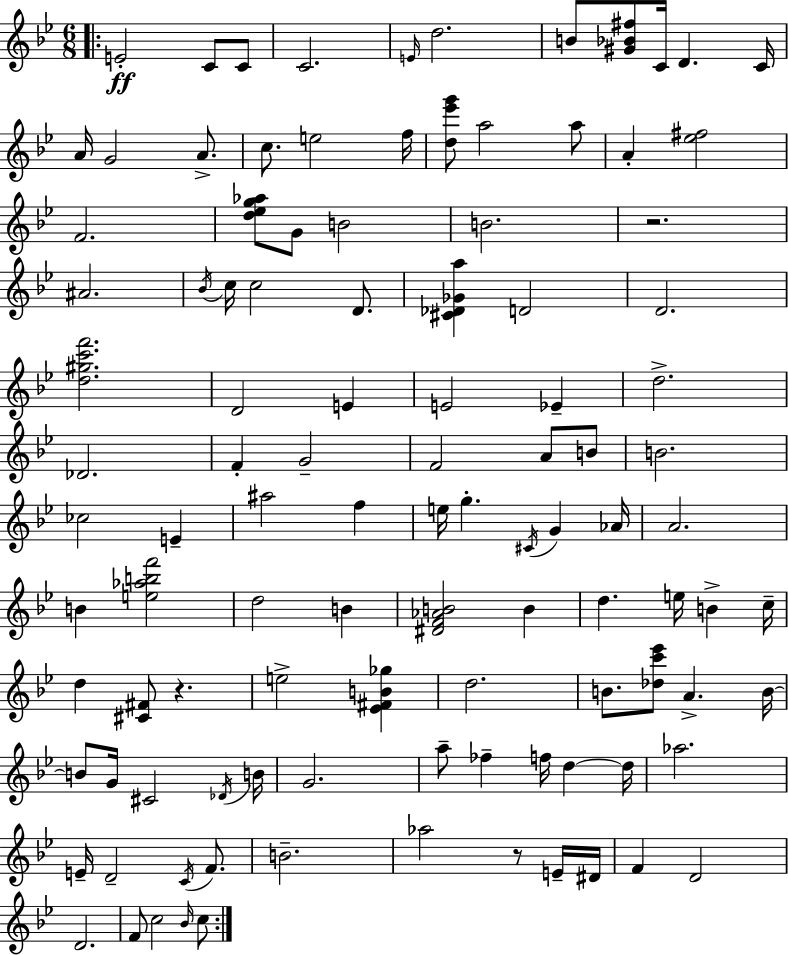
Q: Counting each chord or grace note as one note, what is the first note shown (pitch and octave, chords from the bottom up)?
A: E4